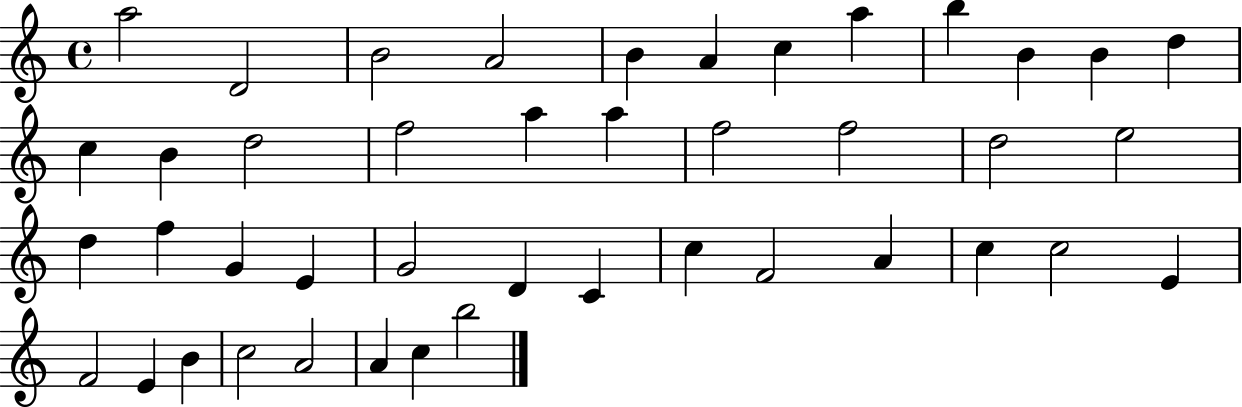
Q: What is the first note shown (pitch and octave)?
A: A5